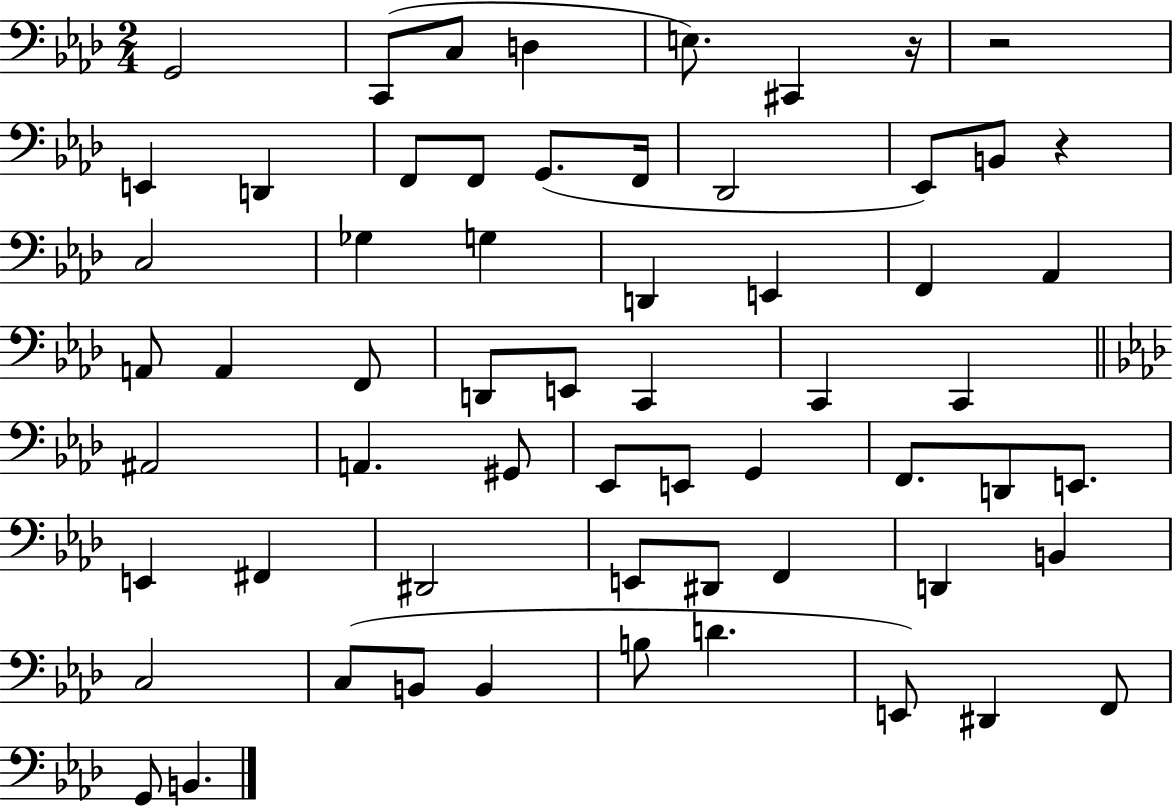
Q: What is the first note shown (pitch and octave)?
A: G2